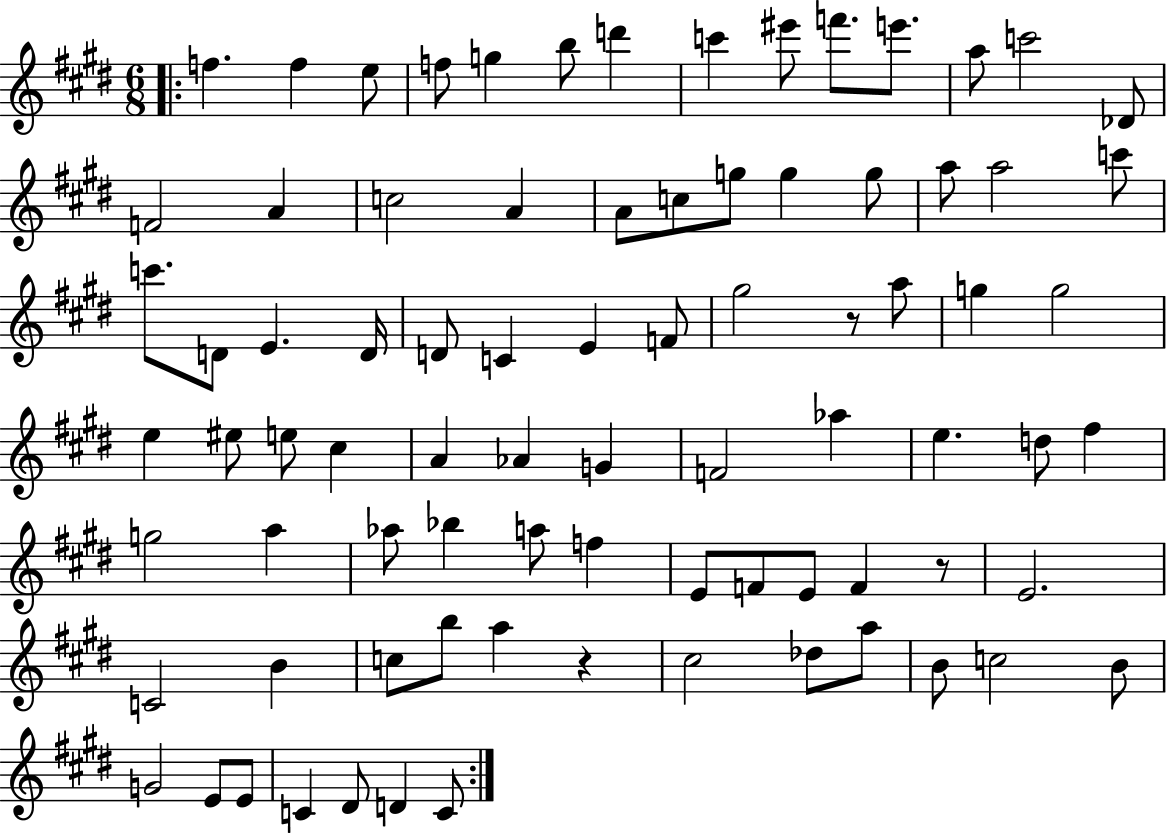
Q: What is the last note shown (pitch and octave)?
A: C4